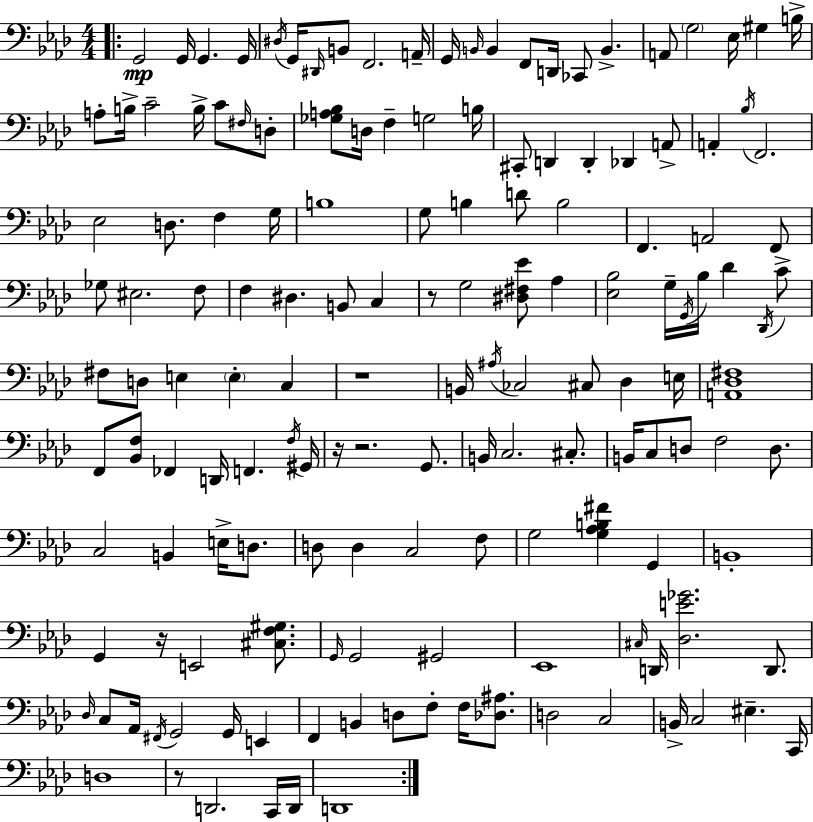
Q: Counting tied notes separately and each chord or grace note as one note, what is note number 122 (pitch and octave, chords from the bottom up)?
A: D2